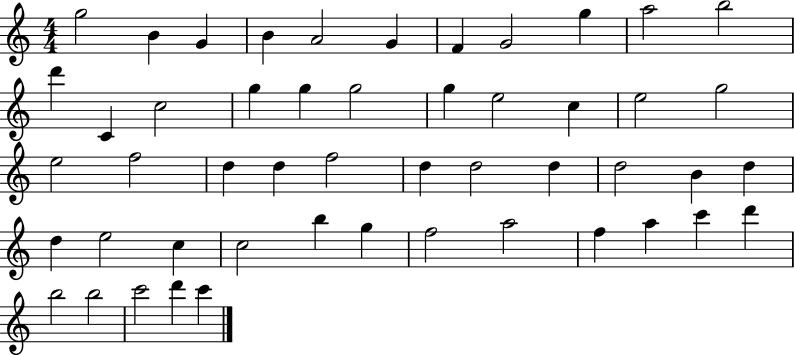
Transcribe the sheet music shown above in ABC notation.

X:1
T:
M:4/4
L:1/8
K:C
g4 B2 G2 | B2 A4 G2 | F2 G4 g2 | a4 b4 |
d'2 C2 c4 | g2 g2 g4 | g2 e4 c2 | e4 g4 |
e4 f4 | d2 d2 f4 | d2 d4 d2 | d4 B2 d2 |
d2 e4 c2 | c4 b2 g2 | f4 a4 | f2 a2 c'2 d'2 |
b4 b4 | c'4 d'2 c'2 |]